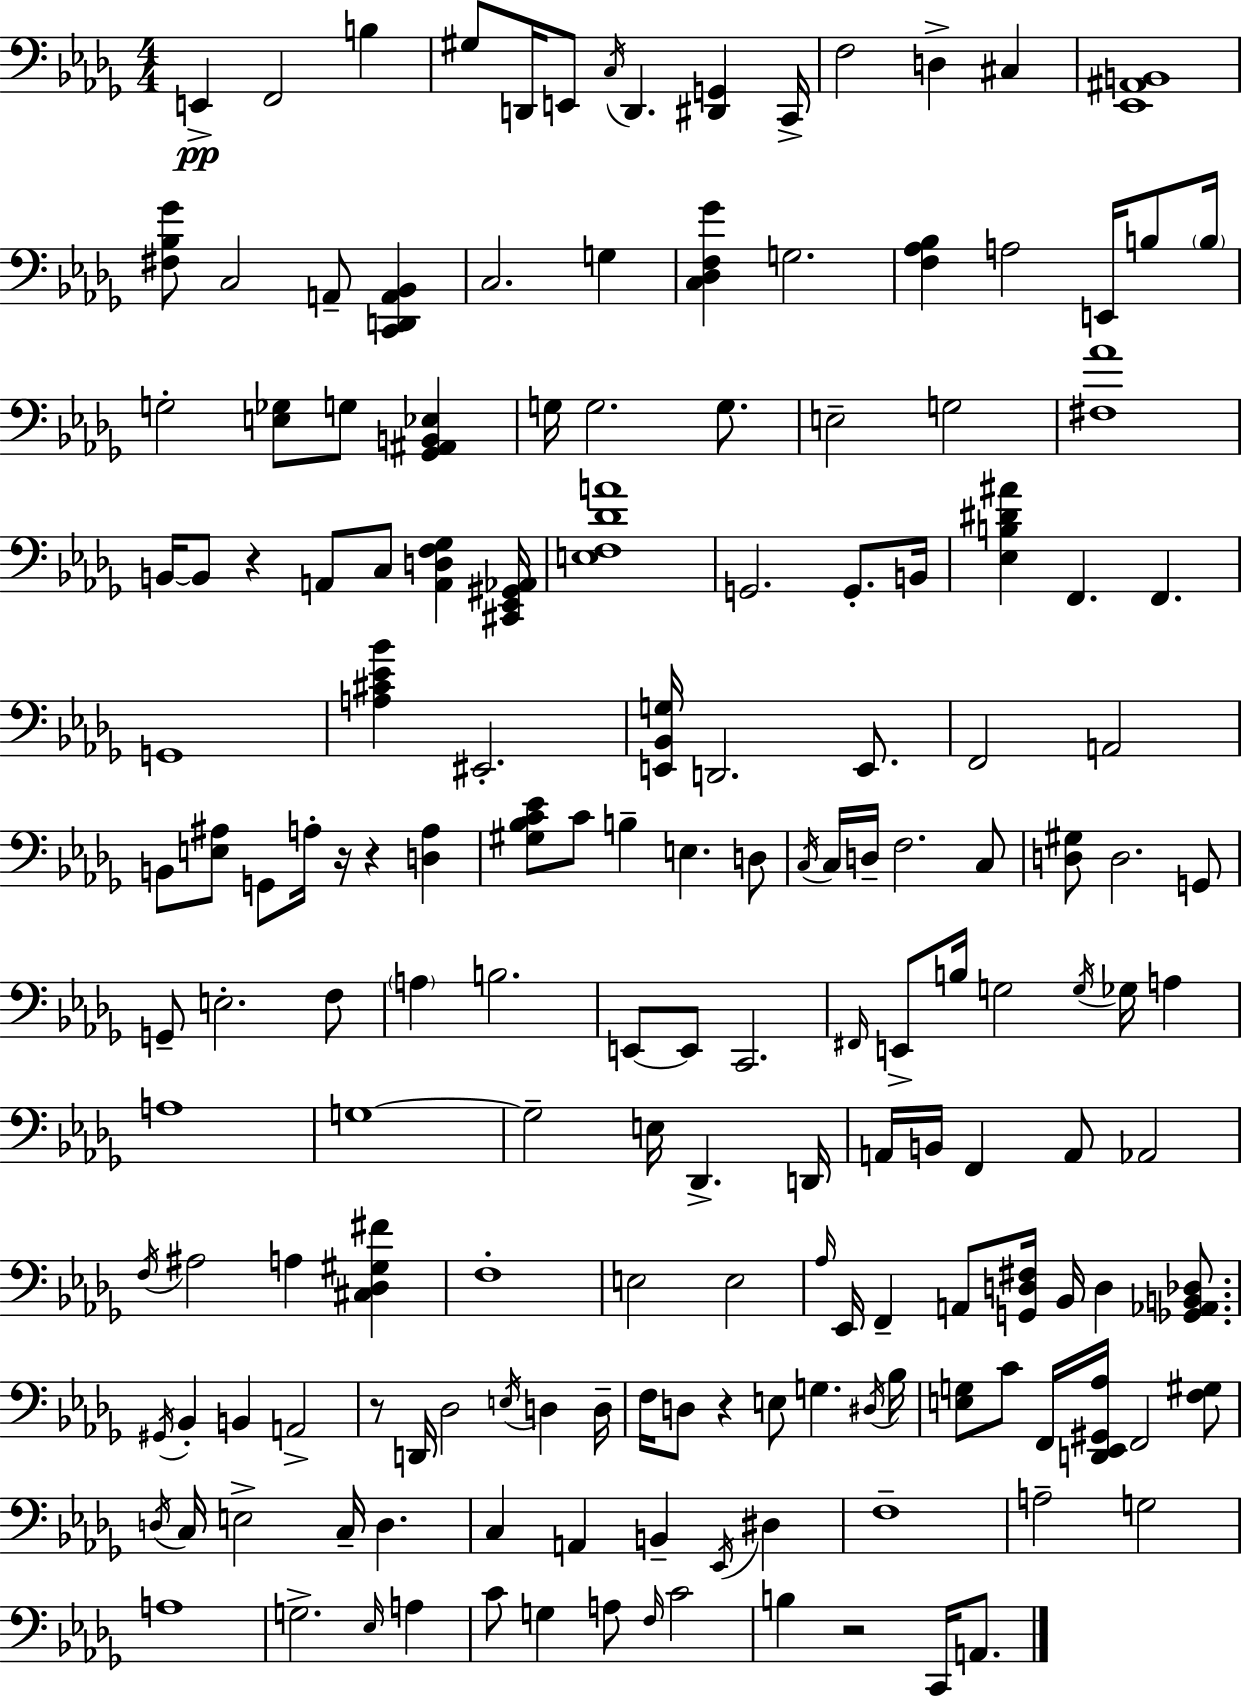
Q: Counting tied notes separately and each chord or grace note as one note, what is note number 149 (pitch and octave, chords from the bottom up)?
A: F3